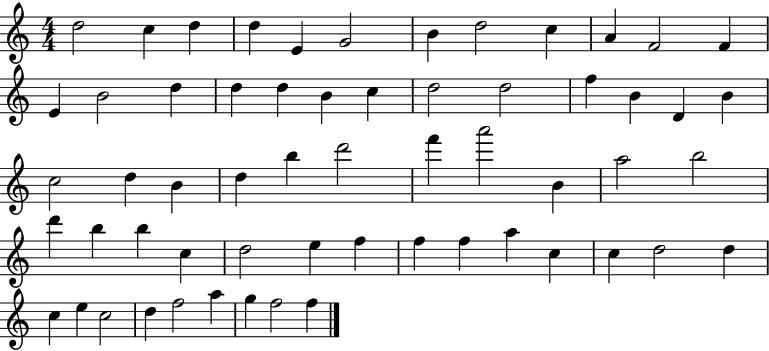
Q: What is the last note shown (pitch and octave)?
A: F5